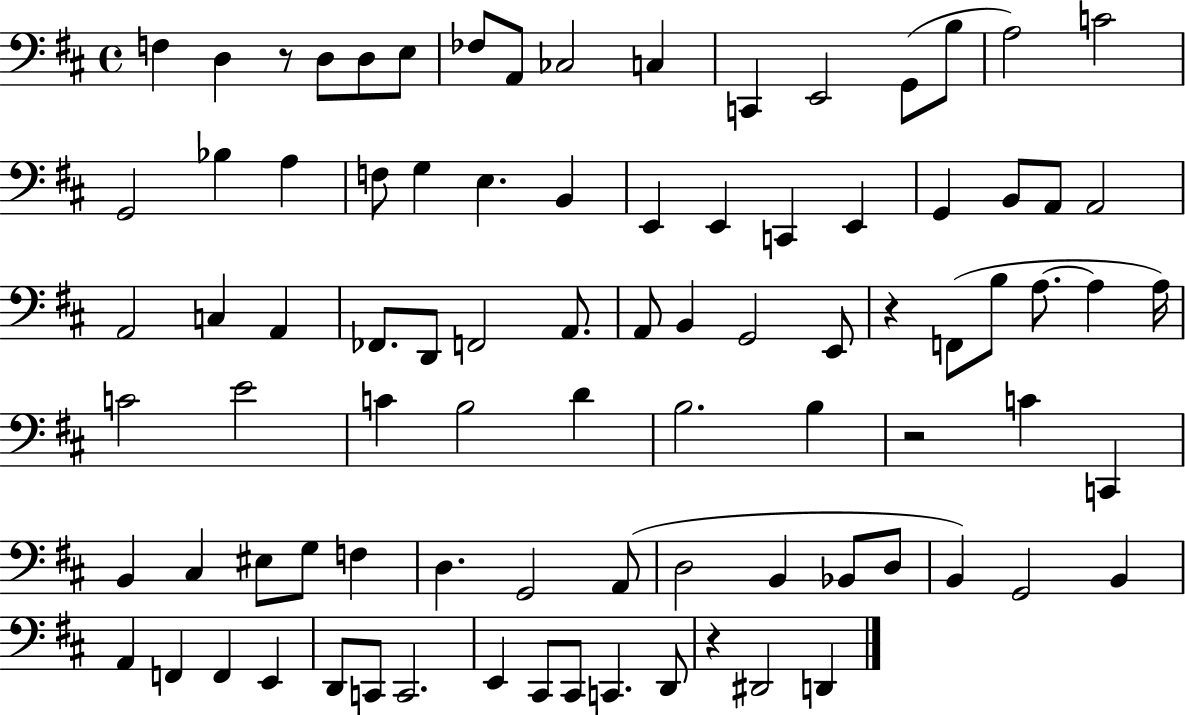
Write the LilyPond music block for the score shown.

{
  \clef bass
  \time 4/4
  \defaultTimeSignature
  \key d \major
  f4 d4 r8 d8 d8 e8 | fes8 a,8 ces2 c4 | c,4 e,2 g,8( b8 | a2) c'2 | \break g,2 bes4 a4 | f8 g4 e4. b,4 | e,4 e,4 c,4 e,4 | g,4 b,8 a,8 a,2 | \break a,2 c4 a,4 | fes,8. d,8 f,2 a,8. | a,8 b,4 g,2 e,8 | r4 f,8( b8 a8.~ a4 a16) | \break c'2 e'2 | c'4 b2 d'4 | b2. b4 | r2 c'4 c,4 | \break b,4 cis4 eis8 g8 f4 | d4. g,2 a,8( | d2 b,4 bes,8 d8 | b,4) g,2 b,4 | \break a,4 f,4 f,4 e,4 | d,8 c,8 c,2. | e,4 cis,8 cis,8 c,4. d,8 | r4 dis,2 d,4 | \break \bar "|."
}